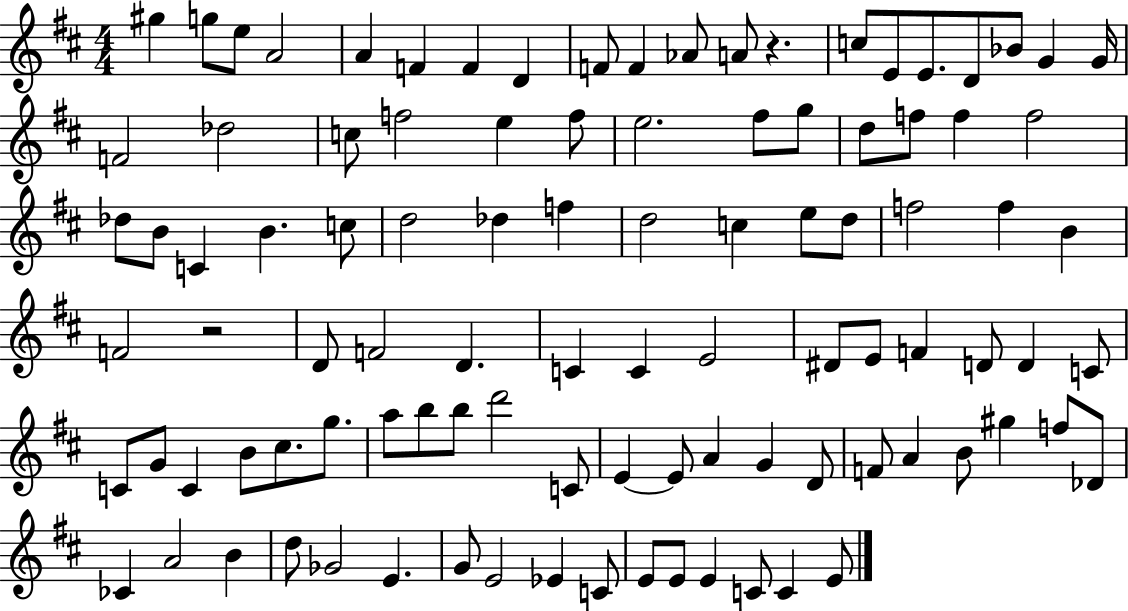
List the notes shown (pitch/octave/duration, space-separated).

G#5/q G5/e E5/e A4/h A4/q F4/q F4/q D4/q F4/e F4/q Ab4/e A4/e R/q. C5/e E4/e E4/e. D4/e Bb4/e G4/q G4/s F4/h Db5/h C5/e F5/h E5/q F5/e E5/h. F#5/e G5/e D5/e F5/e F5/q F5/h Db5/e B4/e C4/q B4/q. C5/e D5/h Db5/q F5/q D5/h C5/q E5/e D5/e F5/h F5/q B4/q F4/h R/h D4/e F4/h D4/q. C4/q C4/q E4/h D#4/e E4/e F4/q D4/e D4/q C4/e C4/e G4/e C4/q B4/e C#5/e. G5/e. A5/e B5/e B5/e D6/h C4/e E4/q E4/e A4/q G4/q D4/e F4/e A4/q B4/e G#5/q F5/e Db4/e Cb4/q A4/h B4/q D5/e Gb4/h E4/q. G4/e E4/h Eb4/q C4/e E4/e E4/e E4/q C4/e C4/q E4/e